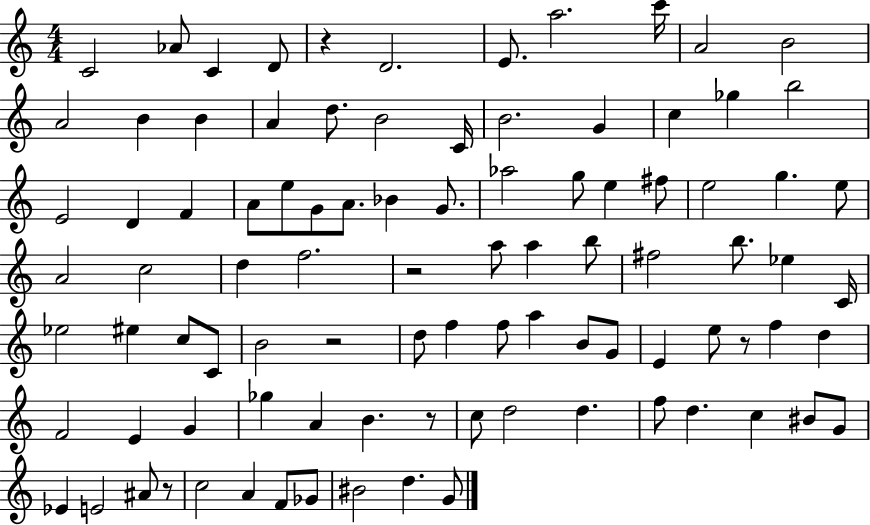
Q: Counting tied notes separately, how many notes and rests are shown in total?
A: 94